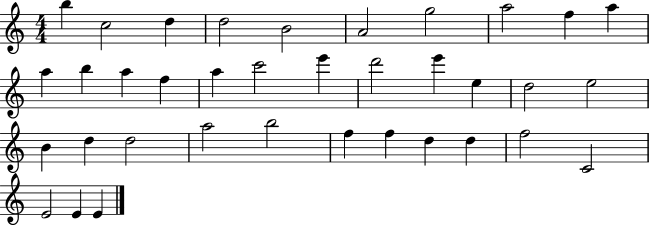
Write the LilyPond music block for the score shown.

{
  \clef treble
  \numericTimeSignature
  \time 4/4
  \key c \major
  b''4 c''2 d''4 | d''2 b'2 | a'2 g''2 | a''2 f''4 a''4 | \break a''4 b''4 a''4 f''4 | a''4 c'''2 e'''4 | d'''2 e'''4 e''4 | d''2 e''2 | \break b'4 d''4 d''2 | a''2 b''2 | f''4 f''4 d''4 d''4 | f''2 c'2 | \break e'2 e'4 e'4 | \bar "|."
}